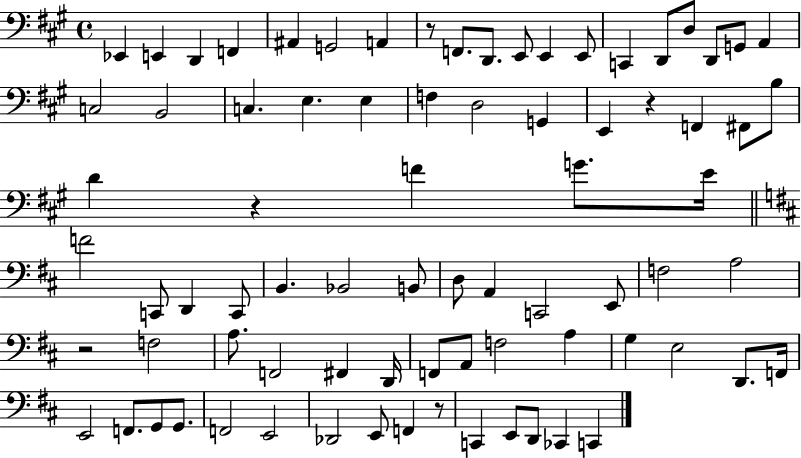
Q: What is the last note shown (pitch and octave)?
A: C2